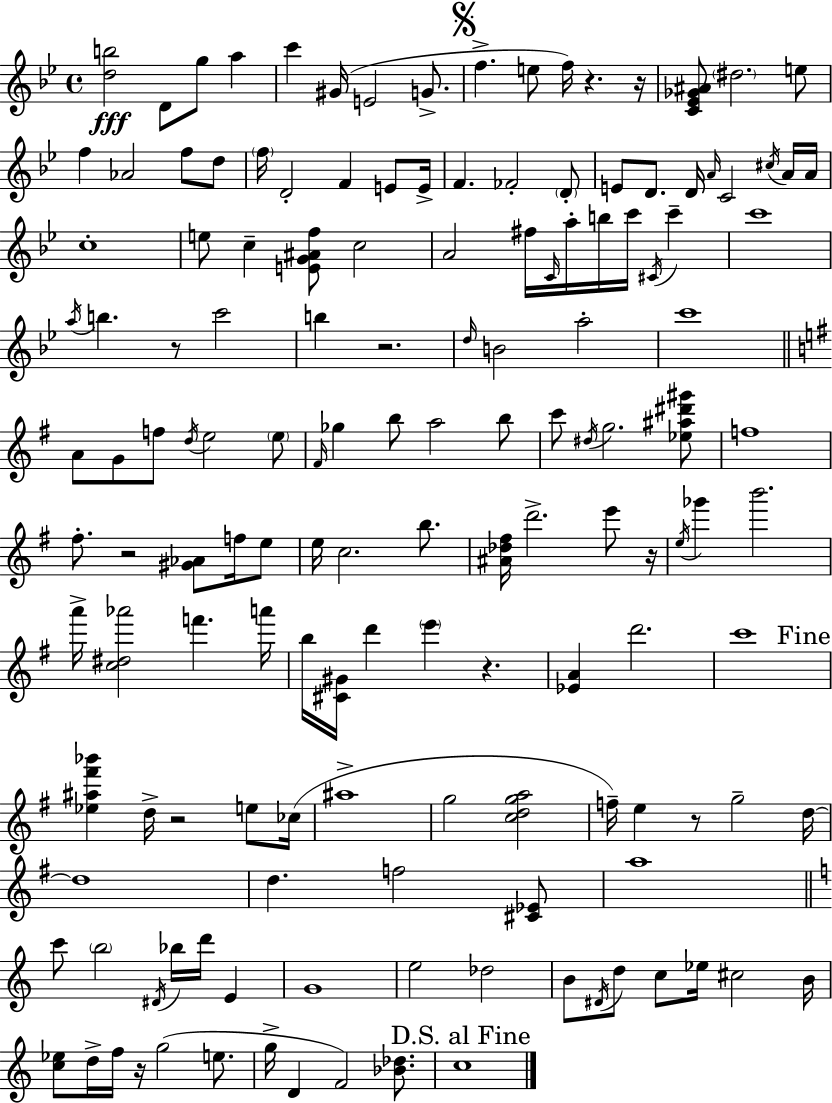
[D5,B5]/h D4/e G5/e A5/q C6/q G#4/s E4/h G4/e. F5/q. E5/e F5/s R/q. R/s [C4,Eb4,Gb4,A#4]/e D#5/h. E5/e F5/q Ab4/h F5/e D5/e F5/s D4/h F4/q E4/e E4/s F4/q. Fb4/h D4/e E4/e D4/e. D4/s {A4/s} C4/h {C#5/s} A4/s A4/s C5/w E5/e C5/q [E4,G4,A#4,F5]/e C5/h A4/h F#5/s {C4/s} A5/s B5/s C6/s {C#4/s} C6/q C6/w {A5/s} B5/q. R/e C6/h B5/q R/h. {D5/s} B4/h A5/h C6/w A4/e G4/e F5/e {D5/s} E5/h E5/e {F#4/s} Gb5/q B5/e A5/h B5/e C6/e {D#5/s} G5/h. [Eb5,A#5,D#6,G#6]/e F5/w F#5/e. R/h [G#4,Ab4]/e F5/s E5/e E5/s C5/h. B5/e. [A#4,Db5,F#5]/s D6/h. E6/e R/s {E5/s} Gb6/q B6/h. A6/s [C5,D#5,Ab6]/h F6/q. A6/s B5/s [C#4,G#4]/s D6/q E6/q R/q. [Eb4,A4]/q D6/h. C6/w [Eb5,A#5,F#6,Bb6]/q D5/s R/h E5/e Cb5/s A#5/w G5/h [C5,D5,G5,A5]/h F5/s E5/q R/e G5/h D5/s D5/w D5/q. F5/h [C#4,Eb4]/e A5/w C6/e B5/h {D#4/s} Bb5/s D6/s E4/q G4/w E5/h Db5/h B4/e {D#4/s} D5/e C5/e Eb5/s C#5/h B4/s [C5,Eb5]/e D5/s F5/s R/s G5/h E5/e. G5/s D4/q F4/h [Bb4,Db5]/e. C5/w